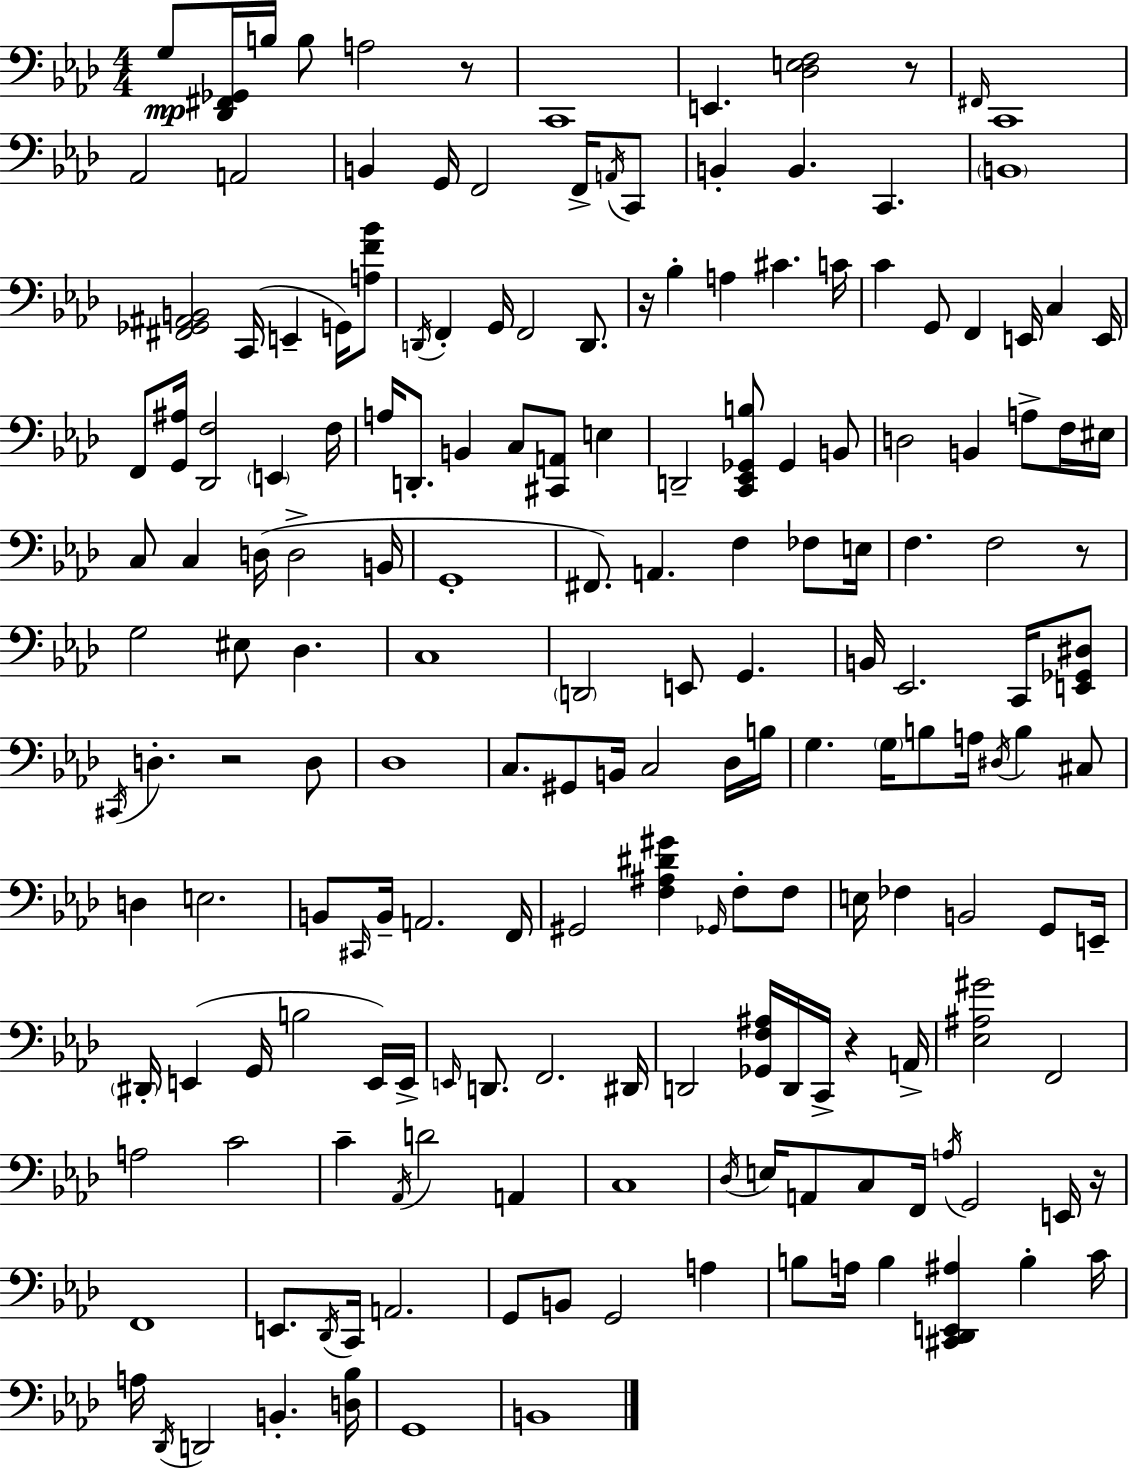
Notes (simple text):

G3/e [Db2,F#2,Gb2]/s B3/s B3/e A3/h R/e C2/w E2/q. [Db3,E3,F3]/h R/e {F#2/s} C2/w Ab2/h A2/h B2/q G2/s F2/h F2/s {A2/s} C2/e B2/q B2/q. C2/q. B2/w [F#2,Gb2,A#2,B2]/h C2/s E2/q G2/s [A3,F4,Bb4]/e {D2/s} F2/q G2/s F2/h D2/e. R/s Bb3/q A3/q C#4/q. C4/s C4/q G2/e F2/q E2/s C3/q E2/s F2/e [G2,A#3]/s [Db2,F3]/h E2/q F3/s A3/s D2/e. B2/q C3/e [C#2,A2]/e E3/q D2/h [C2,Eb2,Gb2,B3]/e Gb2/q B2/e D3/h B2/q A3/e F3/s E#3/s C3/e C3/q D3/s D3/h B2/s G2/w F#2/e. A2/q. F3/q Fb3/e E3/s F3/q. F3/h R/e G3/h E#3/e Db3/q. C3/w D2/h E2/e G2/q. B2/s Eb2/h. C2/s [E2,Gb2,D#3]/e {C#2/s} D3/q. R/h D3/e Db3/w C3/e. G#2/e B2/s C3/h Db3/s B3/s G3/q. G3/s B3/e A3/s {D#3/s} B3/q C#3/e D3/q E3/h. B2/e {C#2/s} B2/s A2/h. F2/s G#2/h [F3,A#3,D#4,G#4]/q {Gb2/s} F3/e F3/e E3/s Fb3/q B2/h G2/e E2/s D#2/s E2/q G2/s B3/h E2/s E2/s {E2/s} D2/e. F2/h. D#2/s D2/h [Gb2,F3,A#3]/s D2/s C2/s R/q A2/s [Eb3,A#3,G#4]/h F2/h A3/h C4/h C4/q {Ab2/s} D4/h A2/q C3/w {Db3/s} E3/s A2/e C3/e F2/s {A3/s} G2/h E2/s R/s F2/w E2/e. {Db2/s} C2/s A2/h. G2/e B2/e G2/h A3/q B3/e A3/s B3/q [C#2,Db2,E2,A#3]/q B3/q C4/s A3/s {Db2/s} D2/h B2/q. [D3,Bb3]/s G2/w B2/w